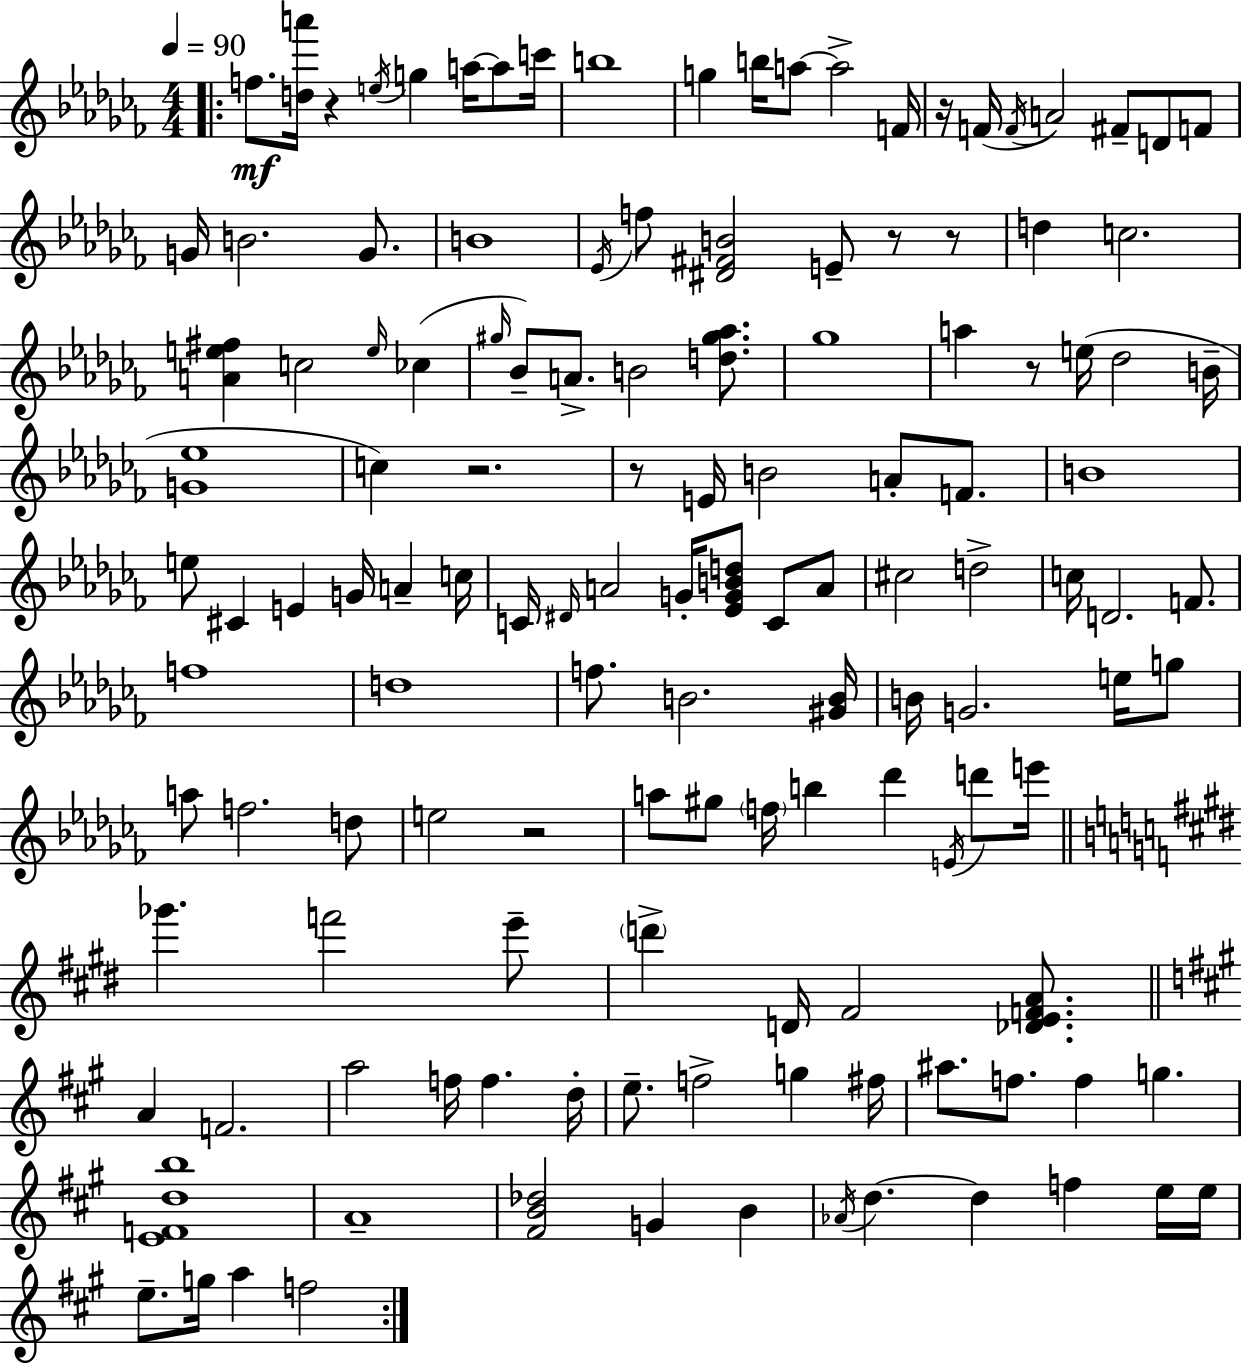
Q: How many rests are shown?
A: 8